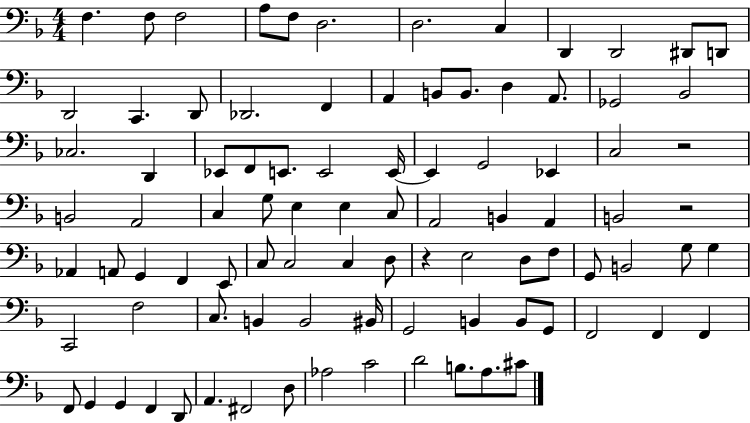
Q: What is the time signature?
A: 4/4